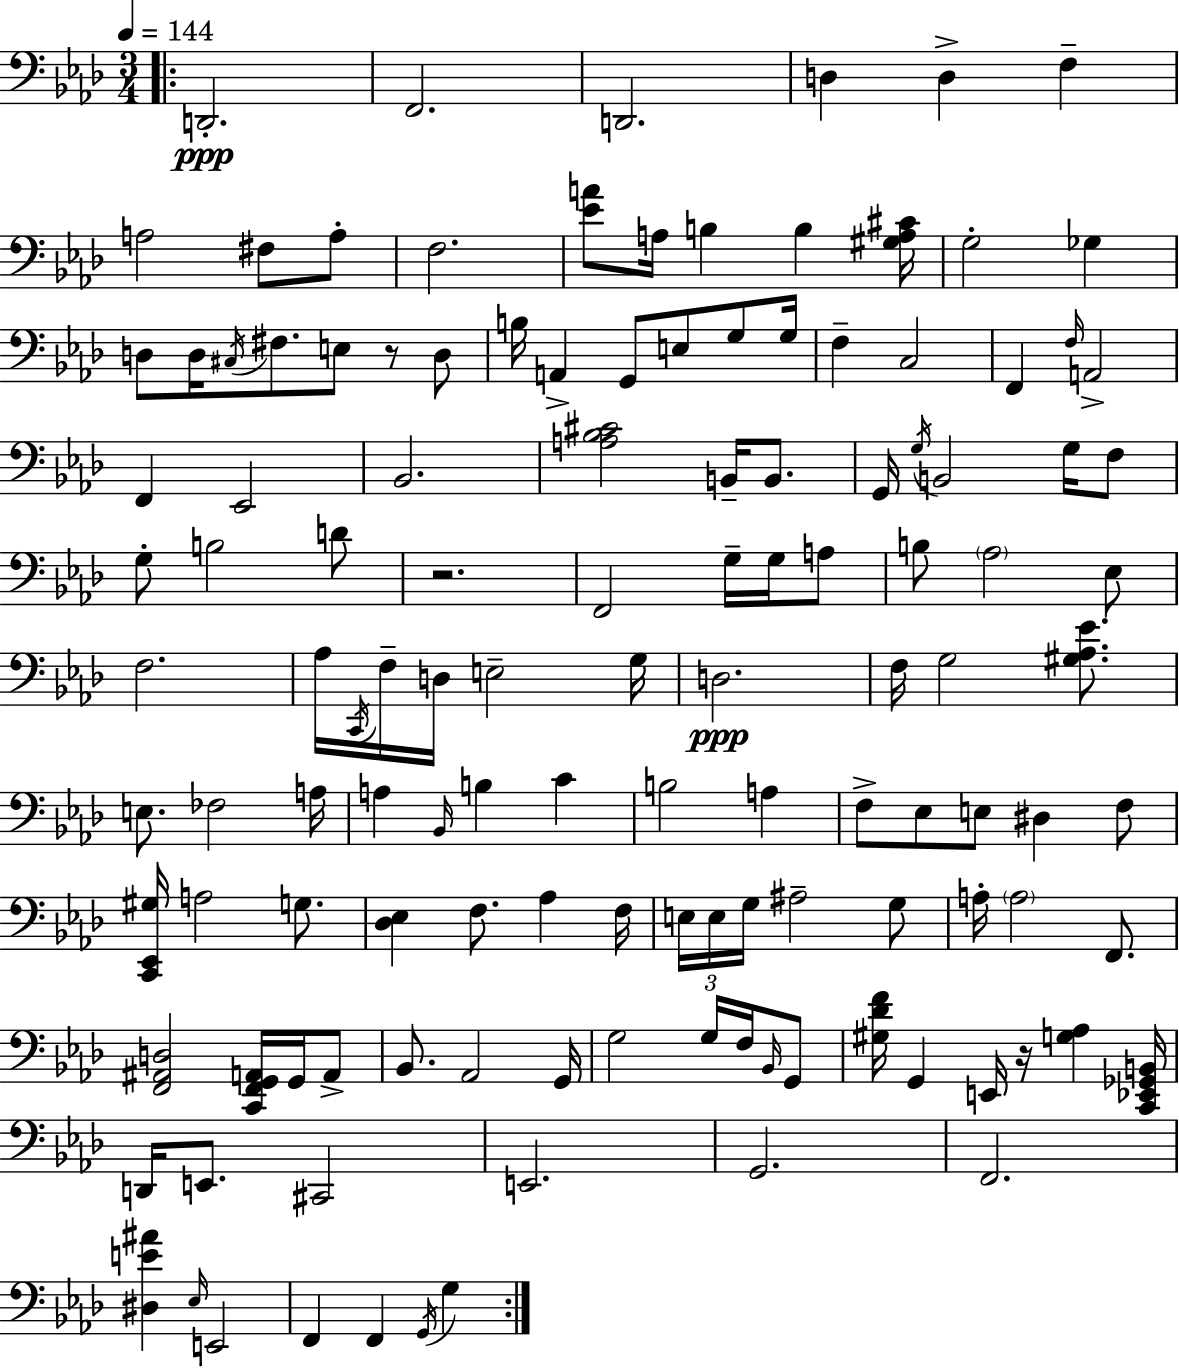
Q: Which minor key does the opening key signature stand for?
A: F minor